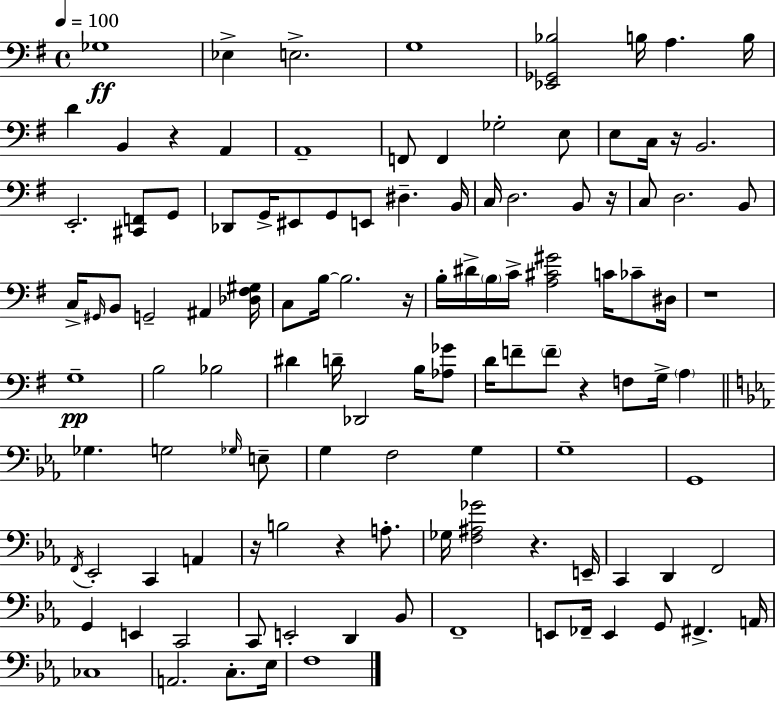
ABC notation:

X:1
T:
M:C
L:1/8
Q:1/4=100
K:Em clef=bass
!ff!_G,8 | !accent!_E,2 !accent!=E,6 | G,8 | [_E,,_G,,_B,]4 =B,/2 A,3 =B,/2 |
D2 B,,2 z2 A,,2 | !tenuto!A,,8 | =F,, =F,,2 ._G,4 E, | E, C,/2 z/2 B,,6 |
.E,,6 [^C,,=F,,] G,, | _D,, !accent!G,,/2 ^E,, G,, =E,, !tenuto!^D,3 B,,/2 | C,/2 D,6 B,, z/2 | C, D,6 B,, |
!accent!C,/2 {^G,,/2} B,, !tenuto!=G,,4 ^A,,2 [_D,F,^G,]/2 | C, B,/2- B,6 z/2 | .B,/2 !accent!^D/2 B,/2 !accent!C/2 [A,^C^G]4 =C/2 !tenuto!_C ^D,/2 | z8 |
!pp!!tenuto!G,8 | B,4 _B,4 | ^D2 !tenuto!=D/2 _D,,4 B,/2 [_A,_G] | D/2 !tenuto!=F !tenuto!=F z2 =F, !accent!G,/2 A,2 ||
K:Eb clef=bass
_G,3 =G,4 {_G,/2} !tenuto!=E, | G,2 F,4 G,2 | !tenuto!G,8 | G,,8 |
{/F,,/2} .E,,4 C,,2 =A,,2 | z/2 =B,4 z2 .=A,3/2 | _G,/2 [F,^A,_G]4 z3 !tenuto!=E,,/2 | C,,2 D,,2 F,,4 |
G,,2 =E,,2 C,,4 | C,, .=E,,4 D,,2 B,, | !tenuto!F,,8 | =E,, !tenuto!_F,,/2 =E,,2 G,, !accent!^F,,3 =A,,/2 |
_C,8 | =A,,6 .C,3/2 E,/2 | F,8 |]